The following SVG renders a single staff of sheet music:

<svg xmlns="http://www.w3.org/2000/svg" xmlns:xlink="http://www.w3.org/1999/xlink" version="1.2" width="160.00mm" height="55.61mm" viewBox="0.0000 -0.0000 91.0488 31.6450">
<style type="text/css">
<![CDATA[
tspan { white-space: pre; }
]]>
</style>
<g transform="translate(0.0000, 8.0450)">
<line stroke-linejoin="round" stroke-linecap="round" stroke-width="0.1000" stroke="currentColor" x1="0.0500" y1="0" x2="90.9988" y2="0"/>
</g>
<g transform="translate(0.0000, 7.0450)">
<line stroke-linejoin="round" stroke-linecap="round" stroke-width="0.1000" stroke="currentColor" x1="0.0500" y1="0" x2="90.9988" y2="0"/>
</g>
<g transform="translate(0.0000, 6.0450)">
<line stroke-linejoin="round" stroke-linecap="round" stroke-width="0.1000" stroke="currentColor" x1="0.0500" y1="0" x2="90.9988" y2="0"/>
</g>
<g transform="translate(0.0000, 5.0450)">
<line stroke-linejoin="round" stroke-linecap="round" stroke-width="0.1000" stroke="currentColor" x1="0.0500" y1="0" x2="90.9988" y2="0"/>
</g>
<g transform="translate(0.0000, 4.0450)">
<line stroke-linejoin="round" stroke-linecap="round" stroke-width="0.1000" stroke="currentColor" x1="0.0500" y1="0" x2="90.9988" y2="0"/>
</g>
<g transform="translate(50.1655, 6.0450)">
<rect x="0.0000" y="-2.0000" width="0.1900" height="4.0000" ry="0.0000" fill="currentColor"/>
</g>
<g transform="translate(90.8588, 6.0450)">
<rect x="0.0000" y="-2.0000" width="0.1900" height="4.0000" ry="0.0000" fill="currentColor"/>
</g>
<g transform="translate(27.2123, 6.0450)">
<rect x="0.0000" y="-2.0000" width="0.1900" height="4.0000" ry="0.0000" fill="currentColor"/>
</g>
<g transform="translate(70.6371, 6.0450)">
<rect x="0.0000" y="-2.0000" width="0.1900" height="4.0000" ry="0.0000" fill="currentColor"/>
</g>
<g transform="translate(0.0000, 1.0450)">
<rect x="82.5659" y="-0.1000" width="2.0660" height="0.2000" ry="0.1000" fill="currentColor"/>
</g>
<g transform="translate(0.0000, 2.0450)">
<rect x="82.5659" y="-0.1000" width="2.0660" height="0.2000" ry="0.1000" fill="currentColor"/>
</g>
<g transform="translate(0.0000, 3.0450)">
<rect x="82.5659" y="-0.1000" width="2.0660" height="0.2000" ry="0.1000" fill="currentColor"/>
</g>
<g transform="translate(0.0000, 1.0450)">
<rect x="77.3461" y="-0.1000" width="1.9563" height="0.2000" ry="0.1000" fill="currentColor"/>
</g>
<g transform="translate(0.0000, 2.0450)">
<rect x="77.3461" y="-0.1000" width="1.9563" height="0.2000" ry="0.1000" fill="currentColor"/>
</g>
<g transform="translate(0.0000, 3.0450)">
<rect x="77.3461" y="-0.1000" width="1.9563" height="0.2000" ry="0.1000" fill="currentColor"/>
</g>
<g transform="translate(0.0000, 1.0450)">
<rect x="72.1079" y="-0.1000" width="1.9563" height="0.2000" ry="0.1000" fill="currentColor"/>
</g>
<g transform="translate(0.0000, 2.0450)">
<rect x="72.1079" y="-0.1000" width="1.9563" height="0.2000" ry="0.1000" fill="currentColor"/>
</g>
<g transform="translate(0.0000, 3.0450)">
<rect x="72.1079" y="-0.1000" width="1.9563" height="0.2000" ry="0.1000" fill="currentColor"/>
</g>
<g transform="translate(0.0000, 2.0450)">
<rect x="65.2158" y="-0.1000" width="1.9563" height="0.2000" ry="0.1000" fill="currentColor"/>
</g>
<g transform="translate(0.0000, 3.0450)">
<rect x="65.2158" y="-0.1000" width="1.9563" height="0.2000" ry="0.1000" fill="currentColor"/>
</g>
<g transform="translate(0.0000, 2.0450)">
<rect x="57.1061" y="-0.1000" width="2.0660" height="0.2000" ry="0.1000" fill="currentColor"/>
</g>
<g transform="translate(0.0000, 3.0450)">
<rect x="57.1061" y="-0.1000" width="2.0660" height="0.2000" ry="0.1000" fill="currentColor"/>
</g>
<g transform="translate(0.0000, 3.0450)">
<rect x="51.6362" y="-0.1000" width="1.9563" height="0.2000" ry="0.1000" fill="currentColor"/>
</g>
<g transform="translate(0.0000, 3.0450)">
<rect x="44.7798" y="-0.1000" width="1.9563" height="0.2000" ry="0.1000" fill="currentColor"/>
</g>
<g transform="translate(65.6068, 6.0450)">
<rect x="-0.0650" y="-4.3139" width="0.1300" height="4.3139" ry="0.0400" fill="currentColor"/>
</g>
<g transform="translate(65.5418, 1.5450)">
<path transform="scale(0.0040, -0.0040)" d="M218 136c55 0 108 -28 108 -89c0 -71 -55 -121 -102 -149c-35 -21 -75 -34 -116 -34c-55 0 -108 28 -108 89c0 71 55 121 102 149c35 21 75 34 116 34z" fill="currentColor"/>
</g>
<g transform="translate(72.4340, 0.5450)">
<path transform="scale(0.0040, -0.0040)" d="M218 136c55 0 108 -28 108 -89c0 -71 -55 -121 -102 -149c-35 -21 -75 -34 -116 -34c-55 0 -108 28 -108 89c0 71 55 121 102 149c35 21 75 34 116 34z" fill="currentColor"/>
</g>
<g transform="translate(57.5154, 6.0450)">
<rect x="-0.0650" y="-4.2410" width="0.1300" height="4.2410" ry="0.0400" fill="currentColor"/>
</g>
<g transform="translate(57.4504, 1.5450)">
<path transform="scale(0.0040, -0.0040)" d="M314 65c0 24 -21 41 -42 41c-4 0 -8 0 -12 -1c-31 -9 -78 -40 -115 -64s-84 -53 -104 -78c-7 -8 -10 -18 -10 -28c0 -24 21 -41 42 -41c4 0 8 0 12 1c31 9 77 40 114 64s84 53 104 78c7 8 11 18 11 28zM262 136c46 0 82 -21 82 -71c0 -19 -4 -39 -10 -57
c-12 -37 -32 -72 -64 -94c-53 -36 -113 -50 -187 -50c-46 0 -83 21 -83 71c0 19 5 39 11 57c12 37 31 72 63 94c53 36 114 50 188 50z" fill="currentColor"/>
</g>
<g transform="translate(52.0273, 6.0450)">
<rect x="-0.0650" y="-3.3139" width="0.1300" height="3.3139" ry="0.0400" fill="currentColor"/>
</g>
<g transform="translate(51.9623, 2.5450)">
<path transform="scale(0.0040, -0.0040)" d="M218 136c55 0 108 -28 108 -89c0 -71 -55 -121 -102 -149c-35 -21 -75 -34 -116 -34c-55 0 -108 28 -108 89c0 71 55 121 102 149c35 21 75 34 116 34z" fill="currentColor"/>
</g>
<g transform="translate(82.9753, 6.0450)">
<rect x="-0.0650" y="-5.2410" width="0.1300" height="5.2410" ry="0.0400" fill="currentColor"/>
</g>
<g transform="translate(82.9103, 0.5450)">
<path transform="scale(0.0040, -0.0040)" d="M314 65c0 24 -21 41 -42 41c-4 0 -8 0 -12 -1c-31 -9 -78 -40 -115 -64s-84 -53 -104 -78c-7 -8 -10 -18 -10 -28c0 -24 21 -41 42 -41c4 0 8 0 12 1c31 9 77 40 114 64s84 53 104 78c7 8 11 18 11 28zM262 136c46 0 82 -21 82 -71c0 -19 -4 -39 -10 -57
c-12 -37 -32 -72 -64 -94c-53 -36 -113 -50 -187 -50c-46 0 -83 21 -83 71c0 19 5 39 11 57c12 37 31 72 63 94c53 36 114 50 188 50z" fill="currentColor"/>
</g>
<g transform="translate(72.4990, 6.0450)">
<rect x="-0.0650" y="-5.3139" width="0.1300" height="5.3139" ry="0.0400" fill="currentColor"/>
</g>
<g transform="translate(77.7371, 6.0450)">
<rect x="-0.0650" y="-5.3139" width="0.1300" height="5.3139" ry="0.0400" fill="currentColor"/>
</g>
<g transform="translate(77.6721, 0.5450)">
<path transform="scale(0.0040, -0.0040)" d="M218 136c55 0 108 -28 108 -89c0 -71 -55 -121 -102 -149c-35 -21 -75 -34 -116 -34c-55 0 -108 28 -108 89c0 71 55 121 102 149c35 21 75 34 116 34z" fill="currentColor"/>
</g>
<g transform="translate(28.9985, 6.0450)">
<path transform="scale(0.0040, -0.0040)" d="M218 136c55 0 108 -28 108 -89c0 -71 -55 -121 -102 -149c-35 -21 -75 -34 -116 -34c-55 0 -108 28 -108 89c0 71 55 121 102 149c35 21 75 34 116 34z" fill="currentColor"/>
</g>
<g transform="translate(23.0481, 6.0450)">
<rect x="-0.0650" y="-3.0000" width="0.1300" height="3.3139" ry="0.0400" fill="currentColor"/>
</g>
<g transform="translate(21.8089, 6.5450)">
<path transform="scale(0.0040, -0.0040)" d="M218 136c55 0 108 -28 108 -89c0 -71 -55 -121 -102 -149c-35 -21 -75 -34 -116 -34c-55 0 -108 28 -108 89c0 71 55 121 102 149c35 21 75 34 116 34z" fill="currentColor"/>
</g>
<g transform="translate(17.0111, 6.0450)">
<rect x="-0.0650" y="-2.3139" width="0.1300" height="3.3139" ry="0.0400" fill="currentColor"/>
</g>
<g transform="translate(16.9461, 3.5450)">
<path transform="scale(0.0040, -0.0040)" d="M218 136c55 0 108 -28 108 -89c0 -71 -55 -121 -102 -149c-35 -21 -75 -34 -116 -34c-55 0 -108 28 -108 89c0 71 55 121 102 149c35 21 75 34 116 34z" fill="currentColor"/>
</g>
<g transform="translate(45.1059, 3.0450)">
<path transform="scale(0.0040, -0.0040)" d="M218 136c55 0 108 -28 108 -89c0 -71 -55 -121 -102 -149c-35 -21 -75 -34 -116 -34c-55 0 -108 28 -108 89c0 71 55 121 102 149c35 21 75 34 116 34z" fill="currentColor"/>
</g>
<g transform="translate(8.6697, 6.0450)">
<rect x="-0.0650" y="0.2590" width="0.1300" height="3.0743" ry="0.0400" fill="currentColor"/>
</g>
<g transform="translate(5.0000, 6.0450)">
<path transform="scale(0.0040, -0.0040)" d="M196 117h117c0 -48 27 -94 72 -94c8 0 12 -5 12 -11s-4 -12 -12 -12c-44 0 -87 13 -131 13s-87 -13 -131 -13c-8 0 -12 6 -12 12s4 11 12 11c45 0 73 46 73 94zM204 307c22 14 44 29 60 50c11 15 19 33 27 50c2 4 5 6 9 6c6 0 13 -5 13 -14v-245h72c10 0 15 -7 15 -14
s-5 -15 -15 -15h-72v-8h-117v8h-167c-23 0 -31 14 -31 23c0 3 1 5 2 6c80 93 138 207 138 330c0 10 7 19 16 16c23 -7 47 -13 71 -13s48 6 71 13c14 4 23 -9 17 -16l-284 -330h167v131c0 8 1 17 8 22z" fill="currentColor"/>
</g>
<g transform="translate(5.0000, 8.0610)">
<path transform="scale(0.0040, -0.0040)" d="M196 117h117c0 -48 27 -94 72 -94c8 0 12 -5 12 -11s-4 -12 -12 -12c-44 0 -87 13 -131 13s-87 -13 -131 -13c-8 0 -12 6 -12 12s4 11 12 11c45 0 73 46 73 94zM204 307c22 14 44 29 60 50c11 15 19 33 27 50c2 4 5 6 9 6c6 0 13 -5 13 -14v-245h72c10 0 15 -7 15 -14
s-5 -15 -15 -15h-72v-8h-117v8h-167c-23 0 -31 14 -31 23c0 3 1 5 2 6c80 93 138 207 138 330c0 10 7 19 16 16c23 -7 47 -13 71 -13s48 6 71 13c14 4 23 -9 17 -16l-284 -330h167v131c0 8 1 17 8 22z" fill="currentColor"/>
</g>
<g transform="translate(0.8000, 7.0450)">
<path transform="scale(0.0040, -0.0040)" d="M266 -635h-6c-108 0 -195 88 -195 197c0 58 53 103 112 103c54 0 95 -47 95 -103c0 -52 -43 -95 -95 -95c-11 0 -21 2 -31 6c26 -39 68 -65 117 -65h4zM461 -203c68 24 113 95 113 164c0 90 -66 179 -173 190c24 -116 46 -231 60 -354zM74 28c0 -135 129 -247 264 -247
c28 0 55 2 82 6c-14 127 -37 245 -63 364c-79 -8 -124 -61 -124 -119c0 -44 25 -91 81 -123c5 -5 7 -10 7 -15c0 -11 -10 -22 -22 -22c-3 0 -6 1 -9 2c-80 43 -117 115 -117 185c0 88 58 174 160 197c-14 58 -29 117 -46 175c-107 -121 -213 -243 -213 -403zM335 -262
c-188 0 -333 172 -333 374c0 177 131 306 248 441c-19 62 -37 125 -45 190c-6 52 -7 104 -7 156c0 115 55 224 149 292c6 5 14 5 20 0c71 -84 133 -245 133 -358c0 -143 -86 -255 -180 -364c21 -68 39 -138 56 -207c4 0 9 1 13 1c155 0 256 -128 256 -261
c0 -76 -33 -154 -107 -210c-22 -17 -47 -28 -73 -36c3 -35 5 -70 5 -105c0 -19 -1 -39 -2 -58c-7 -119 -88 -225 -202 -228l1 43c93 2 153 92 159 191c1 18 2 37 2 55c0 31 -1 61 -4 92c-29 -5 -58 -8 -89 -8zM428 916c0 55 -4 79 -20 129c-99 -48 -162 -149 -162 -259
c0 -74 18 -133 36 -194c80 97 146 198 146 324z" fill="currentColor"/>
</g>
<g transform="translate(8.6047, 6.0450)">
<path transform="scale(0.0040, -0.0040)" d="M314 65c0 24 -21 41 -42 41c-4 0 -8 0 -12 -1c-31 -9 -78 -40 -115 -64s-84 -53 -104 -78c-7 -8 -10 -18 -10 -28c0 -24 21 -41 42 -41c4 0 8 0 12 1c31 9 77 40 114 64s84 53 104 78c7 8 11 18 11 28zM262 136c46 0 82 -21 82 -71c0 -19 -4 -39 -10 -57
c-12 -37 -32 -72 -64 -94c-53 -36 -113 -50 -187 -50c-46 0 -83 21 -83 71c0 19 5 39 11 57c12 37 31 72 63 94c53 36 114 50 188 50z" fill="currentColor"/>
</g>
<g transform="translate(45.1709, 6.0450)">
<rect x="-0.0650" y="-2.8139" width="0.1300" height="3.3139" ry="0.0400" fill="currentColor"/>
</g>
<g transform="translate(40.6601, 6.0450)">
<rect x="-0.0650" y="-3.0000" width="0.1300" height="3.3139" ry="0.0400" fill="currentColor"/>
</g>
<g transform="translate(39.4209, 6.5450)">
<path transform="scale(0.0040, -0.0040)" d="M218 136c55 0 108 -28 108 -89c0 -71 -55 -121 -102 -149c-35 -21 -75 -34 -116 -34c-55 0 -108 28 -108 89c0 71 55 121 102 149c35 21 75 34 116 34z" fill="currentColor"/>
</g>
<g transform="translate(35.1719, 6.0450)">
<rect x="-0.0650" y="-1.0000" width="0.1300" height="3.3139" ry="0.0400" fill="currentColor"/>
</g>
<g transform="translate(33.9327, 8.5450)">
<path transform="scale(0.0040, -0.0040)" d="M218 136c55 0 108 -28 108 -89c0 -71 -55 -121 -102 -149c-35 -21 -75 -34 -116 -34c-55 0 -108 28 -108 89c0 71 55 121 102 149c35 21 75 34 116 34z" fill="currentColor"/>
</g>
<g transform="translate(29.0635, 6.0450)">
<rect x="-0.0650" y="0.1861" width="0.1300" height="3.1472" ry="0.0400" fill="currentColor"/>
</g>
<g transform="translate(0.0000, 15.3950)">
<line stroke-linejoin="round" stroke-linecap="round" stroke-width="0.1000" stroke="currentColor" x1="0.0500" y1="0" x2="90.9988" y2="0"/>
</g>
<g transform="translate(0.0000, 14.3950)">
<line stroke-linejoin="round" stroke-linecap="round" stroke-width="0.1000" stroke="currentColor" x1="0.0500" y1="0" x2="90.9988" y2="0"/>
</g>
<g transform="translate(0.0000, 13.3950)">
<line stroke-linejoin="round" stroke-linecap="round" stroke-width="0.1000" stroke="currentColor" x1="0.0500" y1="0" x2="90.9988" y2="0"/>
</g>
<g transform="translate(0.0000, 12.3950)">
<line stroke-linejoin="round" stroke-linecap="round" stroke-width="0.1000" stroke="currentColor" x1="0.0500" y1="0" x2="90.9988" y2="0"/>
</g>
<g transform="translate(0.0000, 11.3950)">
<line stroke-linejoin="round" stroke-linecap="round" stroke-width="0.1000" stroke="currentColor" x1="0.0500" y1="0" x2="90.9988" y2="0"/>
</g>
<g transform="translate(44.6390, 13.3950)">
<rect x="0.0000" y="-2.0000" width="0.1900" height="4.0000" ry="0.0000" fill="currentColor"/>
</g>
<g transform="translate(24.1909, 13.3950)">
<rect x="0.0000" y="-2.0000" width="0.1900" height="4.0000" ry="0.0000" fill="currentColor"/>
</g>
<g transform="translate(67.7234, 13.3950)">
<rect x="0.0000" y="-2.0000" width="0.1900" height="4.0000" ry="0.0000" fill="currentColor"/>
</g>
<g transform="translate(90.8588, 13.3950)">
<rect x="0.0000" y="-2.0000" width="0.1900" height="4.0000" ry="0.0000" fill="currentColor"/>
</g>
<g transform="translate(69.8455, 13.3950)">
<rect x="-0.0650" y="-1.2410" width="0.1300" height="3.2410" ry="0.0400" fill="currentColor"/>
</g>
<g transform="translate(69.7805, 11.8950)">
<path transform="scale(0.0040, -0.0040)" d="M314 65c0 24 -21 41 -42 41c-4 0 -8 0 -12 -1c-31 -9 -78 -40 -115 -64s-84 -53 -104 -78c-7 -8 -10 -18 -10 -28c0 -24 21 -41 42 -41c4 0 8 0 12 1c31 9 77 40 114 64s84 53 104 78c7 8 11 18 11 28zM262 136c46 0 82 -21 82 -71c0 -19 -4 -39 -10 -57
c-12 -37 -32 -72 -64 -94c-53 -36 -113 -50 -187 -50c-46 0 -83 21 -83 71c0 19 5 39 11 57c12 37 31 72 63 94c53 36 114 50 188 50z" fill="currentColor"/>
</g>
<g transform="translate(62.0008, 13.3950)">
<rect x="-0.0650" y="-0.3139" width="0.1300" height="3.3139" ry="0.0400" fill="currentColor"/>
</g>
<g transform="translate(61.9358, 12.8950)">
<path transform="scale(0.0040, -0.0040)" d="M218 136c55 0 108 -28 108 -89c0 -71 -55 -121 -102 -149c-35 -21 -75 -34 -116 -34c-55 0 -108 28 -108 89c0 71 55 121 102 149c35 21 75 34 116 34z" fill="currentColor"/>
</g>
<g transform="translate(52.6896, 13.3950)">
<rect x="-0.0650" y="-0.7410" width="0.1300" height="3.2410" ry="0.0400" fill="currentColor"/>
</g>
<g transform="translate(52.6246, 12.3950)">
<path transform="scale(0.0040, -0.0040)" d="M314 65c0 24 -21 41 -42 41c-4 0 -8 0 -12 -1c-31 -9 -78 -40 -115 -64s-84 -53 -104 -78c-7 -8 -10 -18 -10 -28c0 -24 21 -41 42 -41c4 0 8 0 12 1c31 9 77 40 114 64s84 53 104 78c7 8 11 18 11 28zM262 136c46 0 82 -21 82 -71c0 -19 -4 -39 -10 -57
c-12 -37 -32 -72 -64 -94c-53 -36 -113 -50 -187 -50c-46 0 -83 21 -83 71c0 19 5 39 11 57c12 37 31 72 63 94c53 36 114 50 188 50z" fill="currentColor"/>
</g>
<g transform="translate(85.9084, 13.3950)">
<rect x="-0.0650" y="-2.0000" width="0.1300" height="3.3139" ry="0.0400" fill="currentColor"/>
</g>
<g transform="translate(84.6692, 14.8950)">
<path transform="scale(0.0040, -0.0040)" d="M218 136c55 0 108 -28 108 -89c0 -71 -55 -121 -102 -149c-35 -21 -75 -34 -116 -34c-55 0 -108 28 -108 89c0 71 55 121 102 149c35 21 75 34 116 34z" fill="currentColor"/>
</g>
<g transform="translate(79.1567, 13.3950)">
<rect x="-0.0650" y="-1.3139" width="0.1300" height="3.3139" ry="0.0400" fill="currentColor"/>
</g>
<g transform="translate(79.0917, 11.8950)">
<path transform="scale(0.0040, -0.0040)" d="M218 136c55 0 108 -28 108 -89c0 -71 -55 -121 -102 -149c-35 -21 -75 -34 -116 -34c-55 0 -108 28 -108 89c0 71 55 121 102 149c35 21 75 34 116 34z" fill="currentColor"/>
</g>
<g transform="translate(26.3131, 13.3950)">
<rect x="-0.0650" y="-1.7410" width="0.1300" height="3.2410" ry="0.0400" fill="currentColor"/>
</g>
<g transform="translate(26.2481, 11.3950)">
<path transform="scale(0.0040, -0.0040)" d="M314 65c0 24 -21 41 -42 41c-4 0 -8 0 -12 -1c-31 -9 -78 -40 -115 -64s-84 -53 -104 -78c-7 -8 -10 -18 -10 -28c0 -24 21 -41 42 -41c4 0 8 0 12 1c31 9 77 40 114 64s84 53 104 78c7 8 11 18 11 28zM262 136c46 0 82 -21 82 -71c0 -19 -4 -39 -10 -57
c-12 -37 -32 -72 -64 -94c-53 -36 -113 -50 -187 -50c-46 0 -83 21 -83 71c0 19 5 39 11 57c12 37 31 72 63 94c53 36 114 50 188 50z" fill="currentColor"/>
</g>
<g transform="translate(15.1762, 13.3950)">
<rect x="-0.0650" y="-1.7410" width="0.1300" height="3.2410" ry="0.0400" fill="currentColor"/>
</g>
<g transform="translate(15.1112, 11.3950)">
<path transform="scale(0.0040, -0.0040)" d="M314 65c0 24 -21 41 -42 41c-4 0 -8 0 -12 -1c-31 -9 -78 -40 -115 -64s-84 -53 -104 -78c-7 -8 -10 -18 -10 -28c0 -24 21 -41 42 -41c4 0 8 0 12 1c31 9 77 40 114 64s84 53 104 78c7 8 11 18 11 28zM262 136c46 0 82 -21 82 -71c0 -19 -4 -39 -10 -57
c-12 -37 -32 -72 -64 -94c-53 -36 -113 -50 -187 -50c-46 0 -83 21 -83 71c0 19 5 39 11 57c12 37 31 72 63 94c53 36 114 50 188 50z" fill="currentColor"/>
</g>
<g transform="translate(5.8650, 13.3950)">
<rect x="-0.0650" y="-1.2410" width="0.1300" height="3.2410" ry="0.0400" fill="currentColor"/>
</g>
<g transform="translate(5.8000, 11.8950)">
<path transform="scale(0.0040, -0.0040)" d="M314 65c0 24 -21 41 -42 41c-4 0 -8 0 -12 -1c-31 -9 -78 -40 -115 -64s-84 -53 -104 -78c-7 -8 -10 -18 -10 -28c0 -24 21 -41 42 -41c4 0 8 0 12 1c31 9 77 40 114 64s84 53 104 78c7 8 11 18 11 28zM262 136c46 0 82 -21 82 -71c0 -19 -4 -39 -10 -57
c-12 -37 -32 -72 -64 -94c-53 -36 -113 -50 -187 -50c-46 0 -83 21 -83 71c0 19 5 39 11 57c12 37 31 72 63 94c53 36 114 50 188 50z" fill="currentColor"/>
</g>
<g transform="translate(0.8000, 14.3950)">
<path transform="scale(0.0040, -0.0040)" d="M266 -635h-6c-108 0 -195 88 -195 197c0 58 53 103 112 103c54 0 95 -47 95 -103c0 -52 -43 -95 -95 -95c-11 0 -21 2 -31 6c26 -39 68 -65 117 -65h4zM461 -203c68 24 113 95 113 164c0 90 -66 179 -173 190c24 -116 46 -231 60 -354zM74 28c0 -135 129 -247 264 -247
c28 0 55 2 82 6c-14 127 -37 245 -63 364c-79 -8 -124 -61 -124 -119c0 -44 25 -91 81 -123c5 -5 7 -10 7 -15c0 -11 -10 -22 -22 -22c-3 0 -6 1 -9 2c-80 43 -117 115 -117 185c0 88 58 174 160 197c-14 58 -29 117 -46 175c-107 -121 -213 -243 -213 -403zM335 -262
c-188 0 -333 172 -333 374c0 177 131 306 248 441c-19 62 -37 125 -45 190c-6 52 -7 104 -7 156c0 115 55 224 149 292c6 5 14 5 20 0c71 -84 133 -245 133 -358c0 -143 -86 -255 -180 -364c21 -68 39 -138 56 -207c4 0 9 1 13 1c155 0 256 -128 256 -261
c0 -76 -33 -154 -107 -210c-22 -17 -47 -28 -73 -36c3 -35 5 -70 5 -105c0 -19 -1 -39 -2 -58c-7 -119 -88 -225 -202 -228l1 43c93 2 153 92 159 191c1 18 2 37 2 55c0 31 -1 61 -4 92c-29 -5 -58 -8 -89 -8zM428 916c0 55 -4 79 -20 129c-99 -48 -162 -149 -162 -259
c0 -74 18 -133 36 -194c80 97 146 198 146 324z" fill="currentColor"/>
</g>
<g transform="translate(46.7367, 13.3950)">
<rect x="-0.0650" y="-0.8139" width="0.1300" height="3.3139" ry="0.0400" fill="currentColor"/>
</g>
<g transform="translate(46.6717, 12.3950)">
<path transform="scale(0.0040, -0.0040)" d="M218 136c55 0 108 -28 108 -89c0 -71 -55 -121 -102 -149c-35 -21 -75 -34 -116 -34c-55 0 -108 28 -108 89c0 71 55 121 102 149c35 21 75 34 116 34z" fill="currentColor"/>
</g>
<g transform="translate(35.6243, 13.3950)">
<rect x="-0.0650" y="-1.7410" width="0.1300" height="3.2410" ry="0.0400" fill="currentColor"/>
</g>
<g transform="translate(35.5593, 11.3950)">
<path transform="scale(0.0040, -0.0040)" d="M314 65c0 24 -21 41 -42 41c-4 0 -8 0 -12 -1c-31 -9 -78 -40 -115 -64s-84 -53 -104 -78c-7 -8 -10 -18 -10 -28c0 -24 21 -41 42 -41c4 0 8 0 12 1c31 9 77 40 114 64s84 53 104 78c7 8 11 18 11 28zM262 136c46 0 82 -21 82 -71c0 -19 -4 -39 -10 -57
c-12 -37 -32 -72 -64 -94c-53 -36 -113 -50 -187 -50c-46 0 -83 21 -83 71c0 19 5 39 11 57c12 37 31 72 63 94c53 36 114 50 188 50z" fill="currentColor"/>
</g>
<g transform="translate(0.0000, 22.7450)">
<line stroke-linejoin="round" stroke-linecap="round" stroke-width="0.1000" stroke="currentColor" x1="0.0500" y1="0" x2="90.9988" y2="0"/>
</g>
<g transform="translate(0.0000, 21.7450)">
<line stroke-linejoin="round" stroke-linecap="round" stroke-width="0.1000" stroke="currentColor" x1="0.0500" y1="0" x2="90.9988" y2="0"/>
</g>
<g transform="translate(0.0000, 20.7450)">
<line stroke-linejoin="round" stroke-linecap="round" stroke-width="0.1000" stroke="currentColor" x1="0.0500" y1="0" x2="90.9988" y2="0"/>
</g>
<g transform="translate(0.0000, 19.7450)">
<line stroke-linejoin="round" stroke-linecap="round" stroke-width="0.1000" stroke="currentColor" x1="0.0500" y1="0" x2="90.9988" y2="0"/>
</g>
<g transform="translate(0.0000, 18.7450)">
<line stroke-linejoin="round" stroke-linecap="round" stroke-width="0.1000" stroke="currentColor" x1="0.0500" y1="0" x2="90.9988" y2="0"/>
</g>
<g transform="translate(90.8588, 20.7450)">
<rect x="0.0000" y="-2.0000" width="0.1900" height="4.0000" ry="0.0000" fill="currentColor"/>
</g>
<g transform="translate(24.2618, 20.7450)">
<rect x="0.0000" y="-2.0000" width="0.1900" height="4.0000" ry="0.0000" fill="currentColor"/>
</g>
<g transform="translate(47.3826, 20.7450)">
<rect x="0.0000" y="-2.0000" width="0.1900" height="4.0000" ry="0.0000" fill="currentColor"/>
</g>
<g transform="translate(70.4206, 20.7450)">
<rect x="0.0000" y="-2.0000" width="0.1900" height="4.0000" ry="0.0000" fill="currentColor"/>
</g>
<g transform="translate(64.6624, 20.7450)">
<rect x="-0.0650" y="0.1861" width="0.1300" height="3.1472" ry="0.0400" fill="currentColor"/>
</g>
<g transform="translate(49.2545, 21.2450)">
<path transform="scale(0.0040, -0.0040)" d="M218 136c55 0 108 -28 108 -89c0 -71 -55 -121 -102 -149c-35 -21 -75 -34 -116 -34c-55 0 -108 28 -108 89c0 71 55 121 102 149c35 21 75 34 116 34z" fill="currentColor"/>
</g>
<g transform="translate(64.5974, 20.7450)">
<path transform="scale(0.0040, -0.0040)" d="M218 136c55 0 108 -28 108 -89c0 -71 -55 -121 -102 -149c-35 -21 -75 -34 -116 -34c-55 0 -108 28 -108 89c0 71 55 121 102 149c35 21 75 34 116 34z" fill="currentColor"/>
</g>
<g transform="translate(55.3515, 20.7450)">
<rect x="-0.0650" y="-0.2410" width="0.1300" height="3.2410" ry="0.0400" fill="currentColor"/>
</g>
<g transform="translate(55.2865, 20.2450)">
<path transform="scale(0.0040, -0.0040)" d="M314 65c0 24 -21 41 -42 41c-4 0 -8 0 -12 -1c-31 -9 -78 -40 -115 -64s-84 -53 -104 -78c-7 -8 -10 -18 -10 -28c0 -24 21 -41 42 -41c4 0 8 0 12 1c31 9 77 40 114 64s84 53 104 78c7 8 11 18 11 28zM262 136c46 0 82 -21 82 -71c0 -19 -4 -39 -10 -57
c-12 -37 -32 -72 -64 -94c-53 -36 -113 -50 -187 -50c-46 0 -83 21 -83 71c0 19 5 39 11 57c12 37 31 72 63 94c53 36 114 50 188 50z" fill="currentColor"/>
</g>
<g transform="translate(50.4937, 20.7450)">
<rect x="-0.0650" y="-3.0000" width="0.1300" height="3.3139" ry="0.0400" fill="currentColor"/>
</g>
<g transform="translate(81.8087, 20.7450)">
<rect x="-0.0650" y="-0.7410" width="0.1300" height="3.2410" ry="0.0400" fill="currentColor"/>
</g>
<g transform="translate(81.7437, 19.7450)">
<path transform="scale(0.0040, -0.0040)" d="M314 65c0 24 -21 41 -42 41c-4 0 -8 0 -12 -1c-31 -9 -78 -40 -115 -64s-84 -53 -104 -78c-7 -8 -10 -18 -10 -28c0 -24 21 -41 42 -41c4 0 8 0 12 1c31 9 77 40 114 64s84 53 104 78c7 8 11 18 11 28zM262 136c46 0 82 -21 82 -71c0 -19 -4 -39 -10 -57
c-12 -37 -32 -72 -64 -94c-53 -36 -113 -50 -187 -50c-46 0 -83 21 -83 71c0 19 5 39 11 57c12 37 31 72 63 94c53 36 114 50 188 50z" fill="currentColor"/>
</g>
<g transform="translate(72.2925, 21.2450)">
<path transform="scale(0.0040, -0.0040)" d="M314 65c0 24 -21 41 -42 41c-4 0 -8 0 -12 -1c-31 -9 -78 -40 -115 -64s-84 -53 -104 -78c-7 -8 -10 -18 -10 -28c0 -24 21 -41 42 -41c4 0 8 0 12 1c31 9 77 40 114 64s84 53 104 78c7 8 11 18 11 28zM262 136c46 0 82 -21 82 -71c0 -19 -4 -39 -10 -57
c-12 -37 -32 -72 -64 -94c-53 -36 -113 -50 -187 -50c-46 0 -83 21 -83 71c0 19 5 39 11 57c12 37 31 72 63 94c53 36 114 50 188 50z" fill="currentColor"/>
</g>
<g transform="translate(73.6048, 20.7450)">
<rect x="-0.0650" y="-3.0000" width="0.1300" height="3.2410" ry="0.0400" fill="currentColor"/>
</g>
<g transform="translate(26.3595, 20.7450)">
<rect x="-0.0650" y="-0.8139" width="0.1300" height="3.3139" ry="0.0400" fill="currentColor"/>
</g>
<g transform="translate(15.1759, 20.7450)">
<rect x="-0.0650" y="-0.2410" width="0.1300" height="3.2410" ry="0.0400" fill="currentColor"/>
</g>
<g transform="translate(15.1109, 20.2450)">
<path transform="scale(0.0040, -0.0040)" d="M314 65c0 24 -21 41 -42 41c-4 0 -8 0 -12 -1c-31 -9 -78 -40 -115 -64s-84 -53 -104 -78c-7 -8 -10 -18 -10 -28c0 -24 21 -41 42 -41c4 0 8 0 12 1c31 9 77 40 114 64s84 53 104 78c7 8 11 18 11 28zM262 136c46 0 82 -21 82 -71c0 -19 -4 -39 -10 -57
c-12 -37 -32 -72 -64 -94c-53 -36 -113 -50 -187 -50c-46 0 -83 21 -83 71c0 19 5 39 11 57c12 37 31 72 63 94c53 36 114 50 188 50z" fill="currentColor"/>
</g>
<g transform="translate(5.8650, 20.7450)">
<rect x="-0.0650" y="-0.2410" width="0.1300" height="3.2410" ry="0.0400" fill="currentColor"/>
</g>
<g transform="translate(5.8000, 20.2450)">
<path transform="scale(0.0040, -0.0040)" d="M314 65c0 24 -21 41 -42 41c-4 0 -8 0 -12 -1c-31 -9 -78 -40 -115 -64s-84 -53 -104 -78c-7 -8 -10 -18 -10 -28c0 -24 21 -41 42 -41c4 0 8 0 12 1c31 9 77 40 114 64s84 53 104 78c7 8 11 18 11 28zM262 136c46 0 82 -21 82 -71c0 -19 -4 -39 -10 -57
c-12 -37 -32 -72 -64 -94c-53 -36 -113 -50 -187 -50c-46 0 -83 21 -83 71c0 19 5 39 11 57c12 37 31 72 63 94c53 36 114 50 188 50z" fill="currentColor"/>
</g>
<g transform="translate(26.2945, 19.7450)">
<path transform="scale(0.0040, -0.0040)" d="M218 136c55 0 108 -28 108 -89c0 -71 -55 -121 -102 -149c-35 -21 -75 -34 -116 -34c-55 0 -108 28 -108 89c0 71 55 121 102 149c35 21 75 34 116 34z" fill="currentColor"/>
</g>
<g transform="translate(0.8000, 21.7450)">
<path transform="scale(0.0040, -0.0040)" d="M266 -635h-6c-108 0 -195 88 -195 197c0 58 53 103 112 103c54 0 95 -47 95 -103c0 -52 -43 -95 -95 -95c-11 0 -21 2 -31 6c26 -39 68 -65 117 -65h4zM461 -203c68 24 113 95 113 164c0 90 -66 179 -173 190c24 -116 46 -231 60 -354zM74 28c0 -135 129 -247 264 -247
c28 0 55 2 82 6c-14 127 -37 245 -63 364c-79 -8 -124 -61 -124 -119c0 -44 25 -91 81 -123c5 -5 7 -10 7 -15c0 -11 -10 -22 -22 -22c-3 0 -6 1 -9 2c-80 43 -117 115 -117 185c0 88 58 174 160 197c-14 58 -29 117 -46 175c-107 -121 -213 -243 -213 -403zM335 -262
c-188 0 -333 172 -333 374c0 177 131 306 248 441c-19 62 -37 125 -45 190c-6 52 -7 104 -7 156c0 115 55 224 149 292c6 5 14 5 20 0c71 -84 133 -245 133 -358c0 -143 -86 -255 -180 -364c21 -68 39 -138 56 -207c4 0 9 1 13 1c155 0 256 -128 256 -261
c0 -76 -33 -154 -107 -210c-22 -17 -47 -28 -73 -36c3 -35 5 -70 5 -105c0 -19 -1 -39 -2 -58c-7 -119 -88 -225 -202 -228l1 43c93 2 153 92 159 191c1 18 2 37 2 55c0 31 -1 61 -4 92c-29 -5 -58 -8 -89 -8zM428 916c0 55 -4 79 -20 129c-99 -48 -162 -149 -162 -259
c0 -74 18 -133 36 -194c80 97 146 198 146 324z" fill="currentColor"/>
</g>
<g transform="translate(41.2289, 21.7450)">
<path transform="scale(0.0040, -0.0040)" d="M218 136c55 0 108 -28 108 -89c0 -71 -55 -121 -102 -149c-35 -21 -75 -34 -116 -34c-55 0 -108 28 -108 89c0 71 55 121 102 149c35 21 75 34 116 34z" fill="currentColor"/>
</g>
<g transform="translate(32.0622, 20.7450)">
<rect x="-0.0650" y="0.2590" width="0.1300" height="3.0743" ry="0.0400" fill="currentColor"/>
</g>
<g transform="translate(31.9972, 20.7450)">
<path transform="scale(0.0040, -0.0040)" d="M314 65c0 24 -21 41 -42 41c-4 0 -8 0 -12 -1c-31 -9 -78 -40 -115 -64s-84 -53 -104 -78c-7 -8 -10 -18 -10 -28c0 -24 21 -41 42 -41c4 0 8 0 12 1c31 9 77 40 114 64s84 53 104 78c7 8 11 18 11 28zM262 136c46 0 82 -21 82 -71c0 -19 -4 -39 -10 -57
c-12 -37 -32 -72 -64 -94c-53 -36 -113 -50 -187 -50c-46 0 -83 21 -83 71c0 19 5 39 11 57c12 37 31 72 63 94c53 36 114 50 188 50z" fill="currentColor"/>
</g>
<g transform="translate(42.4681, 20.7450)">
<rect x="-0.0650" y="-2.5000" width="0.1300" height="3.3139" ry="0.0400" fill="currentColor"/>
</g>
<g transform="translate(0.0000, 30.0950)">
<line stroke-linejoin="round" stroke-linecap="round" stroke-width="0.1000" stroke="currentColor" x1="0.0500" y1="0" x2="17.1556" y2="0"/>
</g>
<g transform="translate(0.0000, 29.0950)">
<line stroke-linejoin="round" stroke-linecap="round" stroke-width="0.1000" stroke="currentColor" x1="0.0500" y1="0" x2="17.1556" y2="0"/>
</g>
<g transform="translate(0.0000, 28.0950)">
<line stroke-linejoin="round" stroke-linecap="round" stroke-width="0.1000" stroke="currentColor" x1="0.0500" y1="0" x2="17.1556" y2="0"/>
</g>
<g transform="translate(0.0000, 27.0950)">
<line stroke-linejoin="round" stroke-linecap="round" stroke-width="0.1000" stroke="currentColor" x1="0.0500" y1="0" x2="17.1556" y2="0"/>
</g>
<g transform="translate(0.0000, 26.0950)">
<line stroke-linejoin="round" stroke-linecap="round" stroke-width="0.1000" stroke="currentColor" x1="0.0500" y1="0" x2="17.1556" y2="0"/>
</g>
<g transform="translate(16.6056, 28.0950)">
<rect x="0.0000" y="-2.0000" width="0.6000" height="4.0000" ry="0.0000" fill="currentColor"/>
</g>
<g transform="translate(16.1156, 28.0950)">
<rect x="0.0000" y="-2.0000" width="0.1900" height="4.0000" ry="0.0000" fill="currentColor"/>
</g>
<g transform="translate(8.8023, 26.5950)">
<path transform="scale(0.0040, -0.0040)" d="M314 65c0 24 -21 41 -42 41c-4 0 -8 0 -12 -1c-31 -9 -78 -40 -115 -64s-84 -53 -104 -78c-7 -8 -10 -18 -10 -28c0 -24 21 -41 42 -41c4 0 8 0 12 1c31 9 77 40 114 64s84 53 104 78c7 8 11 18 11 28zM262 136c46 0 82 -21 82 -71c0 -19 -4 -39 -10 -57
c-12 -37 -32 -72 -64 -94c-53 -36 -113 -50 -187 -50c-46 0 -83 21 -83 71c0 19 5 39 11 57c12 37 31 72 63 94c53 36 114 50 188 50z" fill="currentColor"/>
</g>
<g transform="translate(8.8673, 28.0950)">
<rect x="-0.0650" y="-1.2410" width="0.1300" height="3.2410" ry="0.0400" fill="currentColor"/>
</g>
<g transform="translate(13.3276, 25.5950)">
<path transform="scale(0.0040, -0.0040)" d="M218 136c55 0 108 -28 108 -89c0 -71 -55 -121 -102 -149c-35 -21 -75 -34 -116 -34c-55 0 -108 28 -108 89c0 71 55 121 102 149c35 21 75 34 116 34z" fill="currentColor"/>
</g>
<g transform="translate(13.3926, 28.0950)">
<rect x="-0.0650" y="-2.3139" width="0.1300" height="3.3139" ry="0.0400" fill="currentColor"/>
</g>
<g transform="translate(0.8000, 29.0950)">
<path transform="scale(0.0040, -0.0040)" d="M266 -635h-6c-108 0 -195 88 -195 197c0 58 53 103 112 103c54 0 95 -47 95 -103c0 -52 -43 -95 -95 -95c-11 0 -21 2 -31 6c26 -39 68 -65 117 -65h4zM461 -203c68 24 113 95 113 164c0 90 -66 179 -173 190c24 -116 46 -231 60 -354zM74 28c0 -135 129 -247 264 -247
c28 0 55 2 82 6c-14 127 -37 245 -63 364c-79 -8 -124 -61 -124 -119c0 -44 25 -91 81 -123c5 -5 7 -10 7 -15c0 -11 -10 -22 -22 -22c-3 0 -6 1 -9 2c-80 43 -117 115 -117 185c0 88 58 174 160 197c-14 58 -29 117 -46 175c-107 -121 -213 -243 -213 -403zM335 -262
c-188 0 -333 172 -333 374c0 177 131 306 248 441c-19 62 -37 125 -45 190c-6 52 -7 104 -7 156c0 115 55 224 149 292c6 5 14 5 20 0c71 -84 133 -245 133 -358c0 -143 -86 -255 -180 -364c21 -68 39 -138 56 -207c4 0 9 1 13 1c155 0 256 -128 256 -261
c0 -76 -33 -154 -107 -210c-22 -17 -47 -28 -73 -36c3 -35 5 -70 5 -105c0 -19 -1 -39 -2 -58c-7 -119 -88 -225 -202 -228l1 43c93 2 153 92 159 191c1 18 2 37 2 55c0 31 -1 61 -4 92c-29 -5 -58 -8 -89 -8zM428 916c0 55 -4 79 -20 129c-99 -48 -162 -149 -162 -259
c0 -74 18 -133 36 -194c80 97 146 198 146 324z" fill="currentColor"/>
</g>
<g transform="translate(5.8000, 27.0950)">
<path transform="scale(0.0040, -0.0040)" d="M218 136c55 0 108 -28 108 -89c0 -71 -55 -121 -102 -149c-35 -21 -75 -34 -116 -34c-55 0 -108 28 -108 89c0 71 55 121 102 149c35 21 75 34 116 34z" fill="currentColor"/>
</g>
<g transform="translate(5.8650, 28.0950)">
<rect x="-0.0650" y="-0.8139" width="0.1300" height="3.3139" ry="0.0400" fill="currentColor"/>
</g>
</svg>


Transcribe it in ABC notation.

X:1
T:
M:4/4
L:1/8
K:C
B4 g2 A2 | B2 D2 A2 a2 | b2 d'4 d'2 | f'2 f'2 f'4 |
e4 f4 | f4 f4 | d2 d4 c2 | e4 e2 F2 |
c4 c4 | d2 B4 G2 | A2 c4 B2 | A4 d4 |
d2 e4 g2 |]